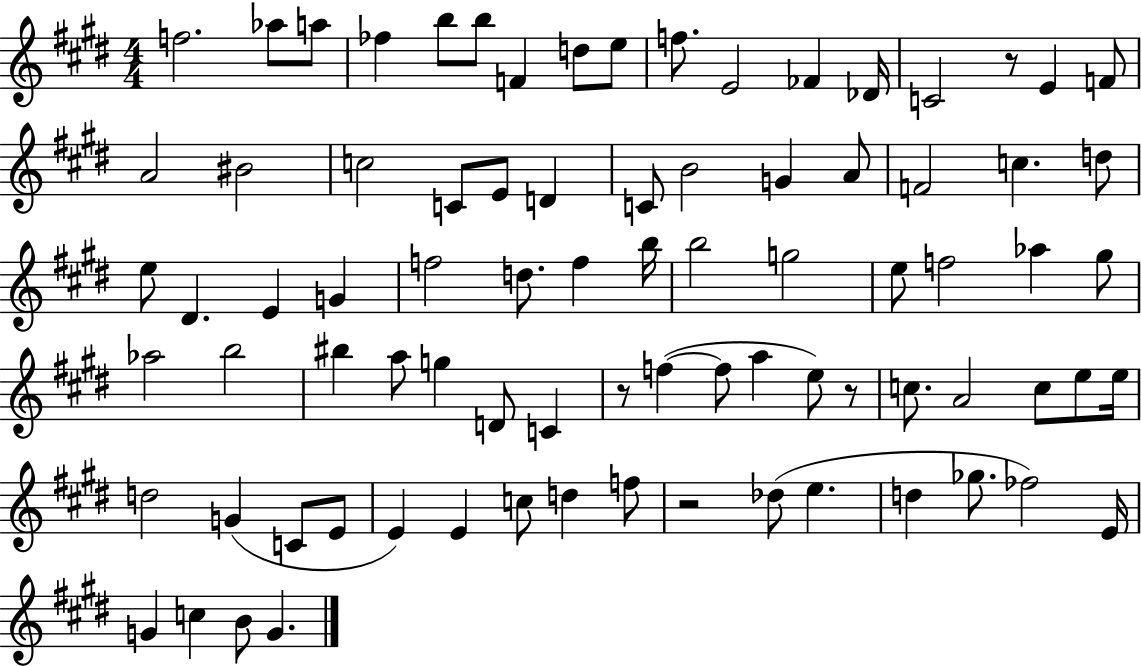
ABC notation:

X:1
T:
M:4/4
L:1/8
K:E
=f6 _a =a | _f2 b b =F2 =d e | =f3/2 E4 _F2 _D/2 | =C4 z E2 =F |
A4 ^B4 | =c4 =C E =D2 | =C B4 =G2 A | =F4 =c3 =d |
e D3 E2 =G2 | =f4 =d3/2 =f2 b/2 | b4 =g4 | e =f4 _a2 g |
_a4 b4 | ^b2 a =g2 =D =C2 | z (=f2- =f a2 e) z | =c3/2 A4 =c e e/2 |
=d4 (=G2 =C E | E2) E2 =c =d2 =f | z4 (_d e3 | =d2 _g3/2 _f4) E/2 |
=G2 =c2 B =G3 |]